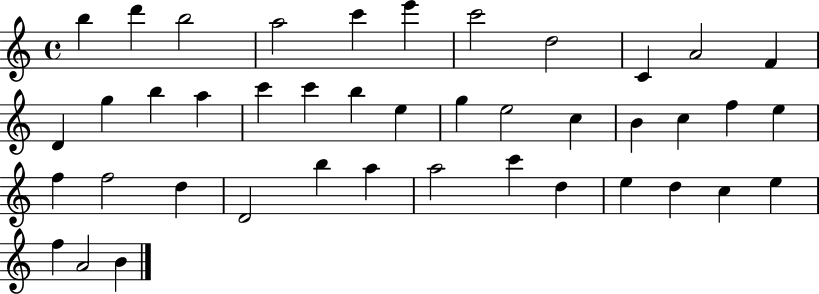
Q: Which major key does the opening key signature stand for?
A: C major